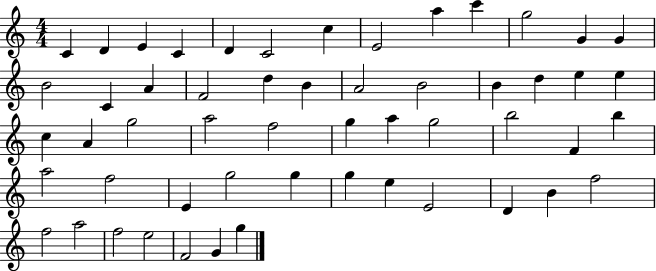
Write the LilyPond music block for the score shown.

{
  \clef treble
  \numericTimeSignature
  \time 4/4
  \key c \major
  c'4 d'4 e'4 c'4 | d'4 c'2 c''4 | e'2 a''4 c'''4 | g''2 g'4 g'4 | \break b'2 c'4 a'4 | f'2 d''4 b'4 | a'2 b'2 | b'4 d''4 e''4 e''4 | \break c''4 a'4 g''2 | a''2 f''2 | g''4 a''4 g''2 | b''2 f'4 b''4 | \break a''2 f''2 | e'4 g''2 g''4 | g''4 e''4 e'2 | d'4 b'4 f''2 | \break f''2 a''2 | f''2 e''2 | f'2 g'4 g''4 | \bar "|."
}